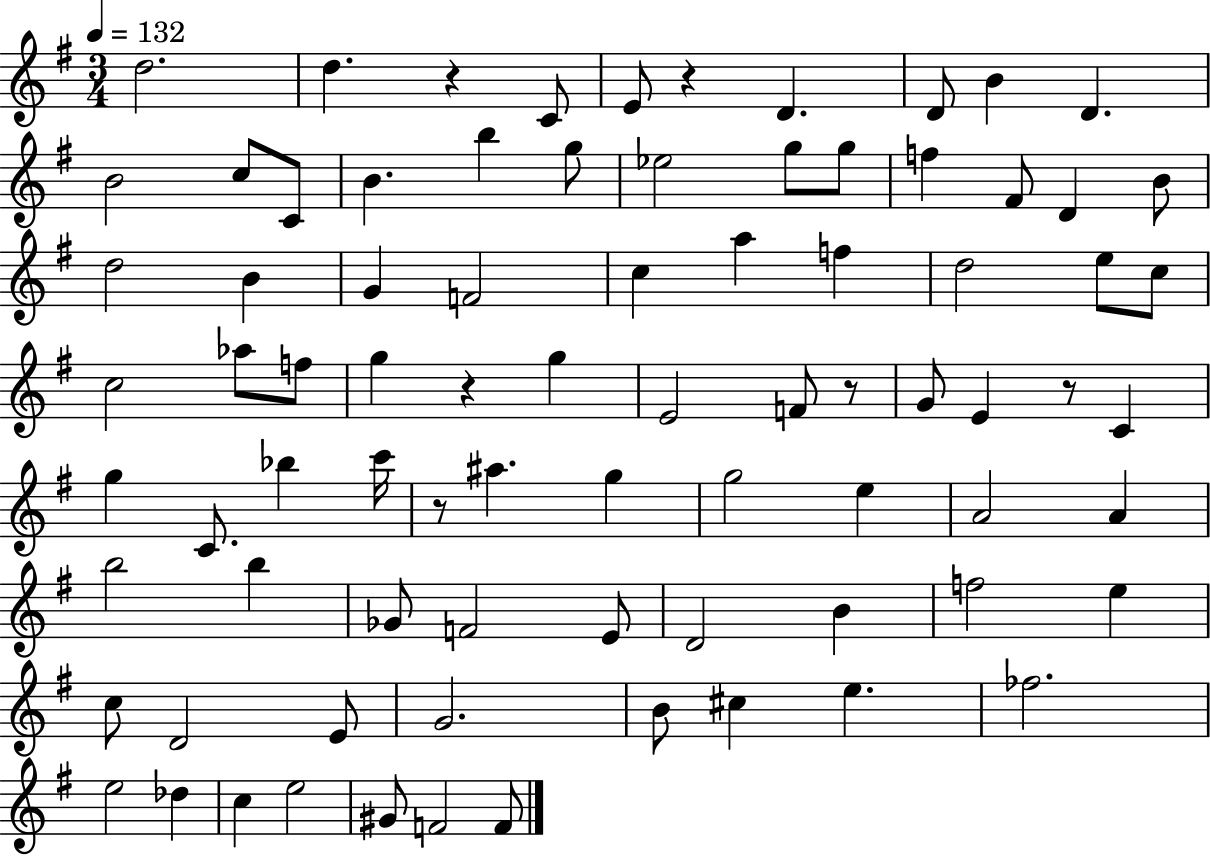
D5/h. D5/q. R/q C4/e E4/e R/q D4/q. D4/e B4/q D4/q. B4/h C5/e C4/e B4/q. B5/q G5/e Eb5/h G5/e G5/e F5/q F#4/e D4/q B4/e D5/h B4/q G4/q F4/h C5/q A5/q F5/q D5/h E5/e C5/e C5/h Ab5/e F5/e G5/q R/q G5/q E4/h F4/e R/e G4/e E4/q R/e C4/q G5/q C4/e. Bb5/q C6/s R/e A#5/q. G5/q G5/h E5/q A4/h A4/q B5/h B5/q Gb4/e F4/h E4/e D4/h B4/q F5/h E5/q C5/e D4/h E4/e G4/h. B4/e C#5/q E5/q. Fb5/h. E5/h Db5/q C5/q E5/h G#4/e F4/h F4/e